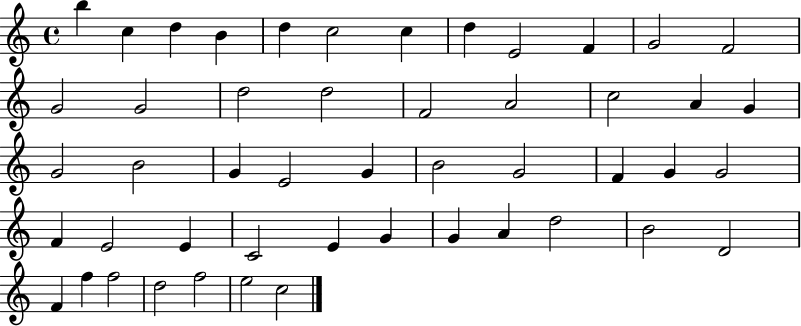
{
  \clef treble
  \time 4/4
  \defaultTimeSignature
  \key c \major
  b''4 c''4 d''4 b'4 | d''4 c''2 c''4 | d''4 e'2 f'4 | g'2 f'2 | \break g'2 g'2 | d''2 d''2 | f'2 a'2 | c''2 a'4 g'4 | \break g'2 b'2 | g'4 e'2 g'4 | b'2 g'2 | f'4 g'4 g'2 | \break f'4 e'2 e'4 | c'2 e'4 g'4 | g'4 a'4 d''2 | b'2 d'2 | \break f'4 f''4 f''2 | d''2 f''2 | e''2 c''2 | \bar "|."
}